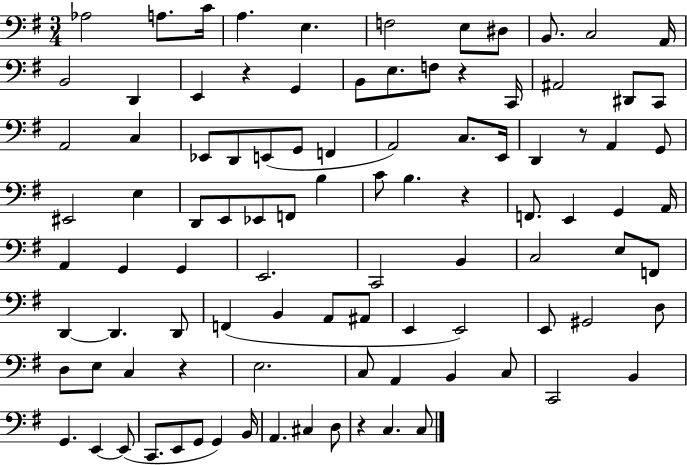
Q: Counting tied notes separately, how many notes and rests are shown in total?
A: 98